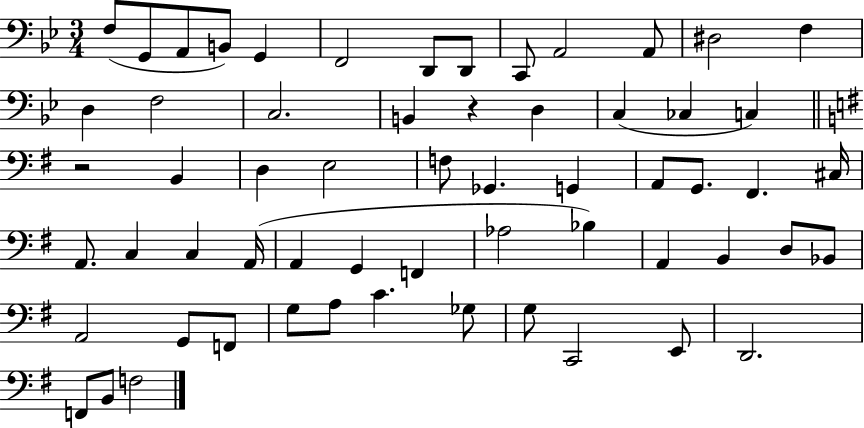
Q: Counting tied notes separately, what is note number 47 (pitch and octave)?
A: F2